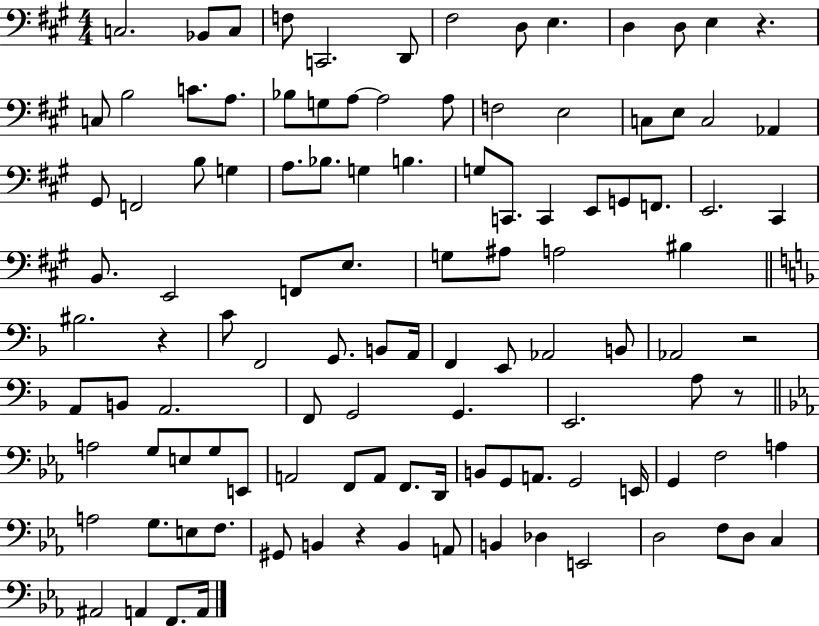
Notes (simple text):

C3/h. Bb2/e C3/e F3/e C2/h. D2/e F#3/h D3/e E3/q. D3/q D3/e E3/q R/q. C3/e B3/h C4/e. A3/e. Bb3/e G3/e A3/e A3/h A3/e F3/h E3/h C3/e E3/e C3/h Ab2/q G#2/e F2/h B3/e G3/q A3/e. Bb3/e. G3/q B3/q. G3/e C2/e. C2/q E2/e G2/e F2/e. E2/h. C#2/q B2/e. E2/h F2/e E3/e. G3/e A#3/e A3/h B#3/q B#3/h. R/q C4/e F2/h G2/e. B2/e A2/s F2/q E2/e Ab2/h B2/e Ab2/h R/h A2/e B2/e A2/h. F2/e G2/h G2/q. E2/h. A3/e R/e A3/h G3/e E3/e G3/e E2/e A2/h F2/e A2/e F2/e. D2/s B2/e G2/e A2/e. G2/h E2/s G2/q F3/h A3/q A3/h G3/e. E3/e F3/e. G#2/e B2/q R/q B2/q A2/e B2/q Db3/q E2/h D3/h F3/e D3/e C3/q A#2/h A2/q F2/e. A2/s